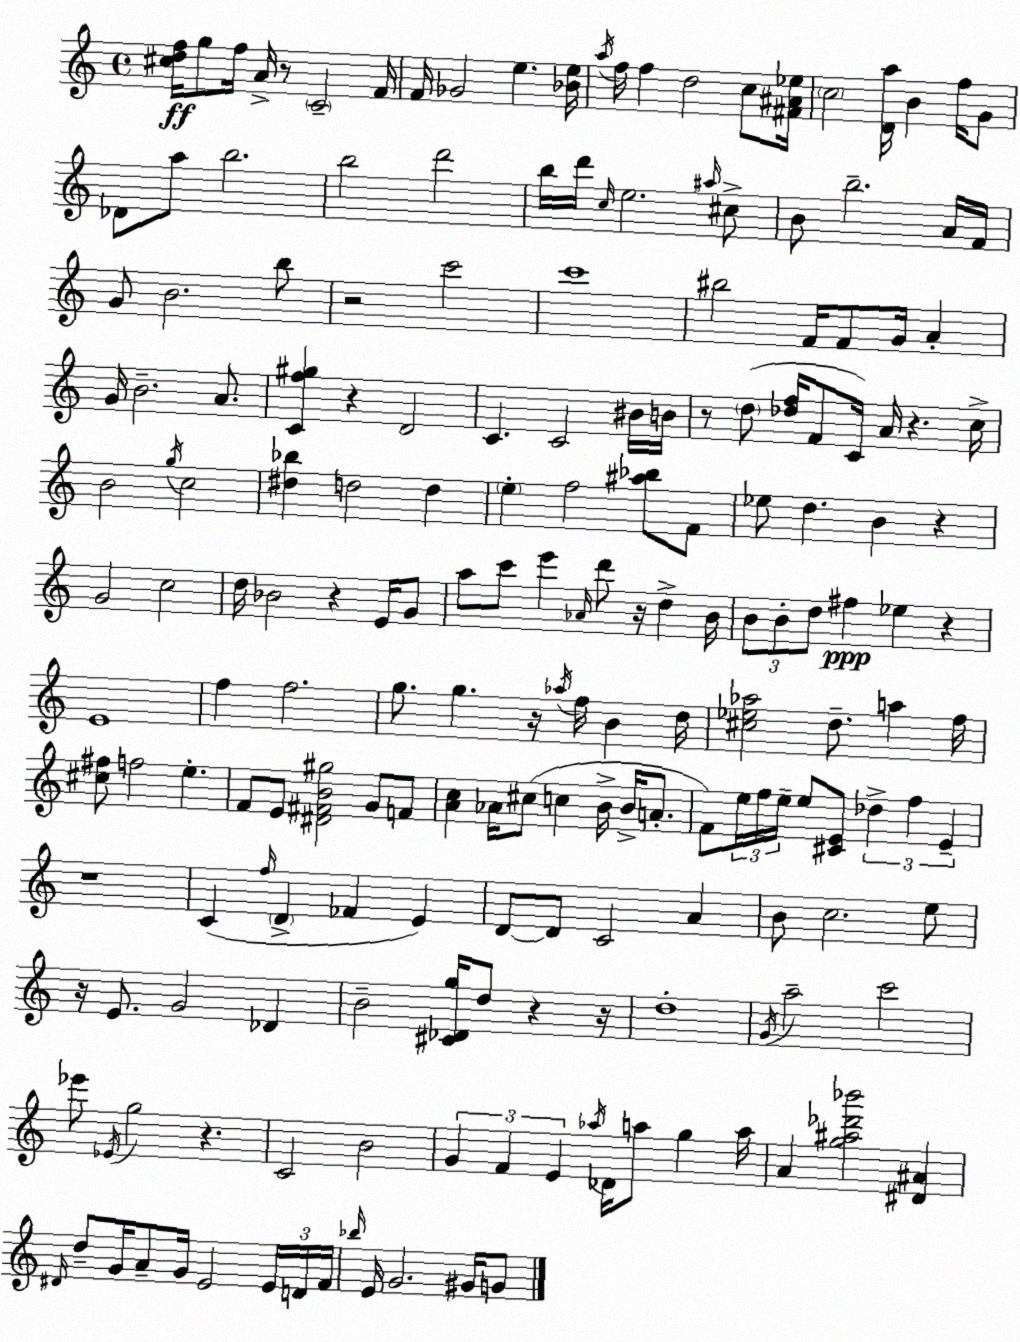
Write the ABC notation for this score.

X:1
T:
M:C
L:1/8
K:Am
!ff![^cdf]/2 g f/2 !accent!A/2 z !tenuto!=C4 F/2 | F/2 _G4 e3 [_Be]/2 | {/a/2} f/2 f2 d4 c [^F^A_e]/2 | c4 [Da]/2 B2 f/2 G |
_D a b6 | b4 d'4 | b/2 d'/2 {c/2} e6 {^a/2} !accent!^c | B !tenuto!b6 A/2 F/2 |
G B6 b | z4 c'4 | c'8 | ^b4 F/2 F G/2 .A2 |
G/2 !tenuto!B6 A3/2 | [Cf^g]2 z2 D4 | C3 C4 ^B/2 =B/2 | z (d [_df]/2 F C/2) A/2 z3 !accent!c/2 |
B4 {/g/2} c4 | [^d_b]2 =d4 =d2 | .e2 f4 [^a_b] F | _e d3 B2 z2 |
G4 c4 | d/2 _B4 z2 E/2 G | a c' e'2 {_A/2} d' z/2 !accent!d2 B/2 | (3B .B d !ppp!^f2 _e2 z2 |
E8 | f2 f6 | g3/2 g3 z/2 {/_a/2} f/2 B2 d/2 | [^c_e_a]4 !tenuto!d3/2 =a2 f/2 |
[^c^f] =f4 .e3 | F E [^D^FB^g]4 =G =F | [Ac]2 _A/2 (^c =c2 !accent!B/2 !accent!B/2 .=A3/2 | F) (3e/2 f/2 !tenuto!e/2 e [^CE] (3!accent!_d2 f2 !tenuto!E2 |
z8 | (C2 {f/2} !accent!D2 _F2 E2) | D- D C4 A2 | B c6 e |
z/2 E3/2 G4 _D2 | !tenuto!B4 [^C_Dg]/2 =d z2 z/2 | .d8 | {/G/2} !tenuto!a4 c'4 |
_e' {/_E/2} g4 z3 | C4 B4 | (3G2 F2 E2 {/_a/2} _D/2 =a g2 =a/2 | A2 [g^a_d'_b']4 [^D^A]2 |
{^D/2} !tenuto!=d G/2 !tenuto!A G/2 E4 (3E/2 =D/2 F/2 | {_b/2} E/2 G6 ^G/2 =G |]